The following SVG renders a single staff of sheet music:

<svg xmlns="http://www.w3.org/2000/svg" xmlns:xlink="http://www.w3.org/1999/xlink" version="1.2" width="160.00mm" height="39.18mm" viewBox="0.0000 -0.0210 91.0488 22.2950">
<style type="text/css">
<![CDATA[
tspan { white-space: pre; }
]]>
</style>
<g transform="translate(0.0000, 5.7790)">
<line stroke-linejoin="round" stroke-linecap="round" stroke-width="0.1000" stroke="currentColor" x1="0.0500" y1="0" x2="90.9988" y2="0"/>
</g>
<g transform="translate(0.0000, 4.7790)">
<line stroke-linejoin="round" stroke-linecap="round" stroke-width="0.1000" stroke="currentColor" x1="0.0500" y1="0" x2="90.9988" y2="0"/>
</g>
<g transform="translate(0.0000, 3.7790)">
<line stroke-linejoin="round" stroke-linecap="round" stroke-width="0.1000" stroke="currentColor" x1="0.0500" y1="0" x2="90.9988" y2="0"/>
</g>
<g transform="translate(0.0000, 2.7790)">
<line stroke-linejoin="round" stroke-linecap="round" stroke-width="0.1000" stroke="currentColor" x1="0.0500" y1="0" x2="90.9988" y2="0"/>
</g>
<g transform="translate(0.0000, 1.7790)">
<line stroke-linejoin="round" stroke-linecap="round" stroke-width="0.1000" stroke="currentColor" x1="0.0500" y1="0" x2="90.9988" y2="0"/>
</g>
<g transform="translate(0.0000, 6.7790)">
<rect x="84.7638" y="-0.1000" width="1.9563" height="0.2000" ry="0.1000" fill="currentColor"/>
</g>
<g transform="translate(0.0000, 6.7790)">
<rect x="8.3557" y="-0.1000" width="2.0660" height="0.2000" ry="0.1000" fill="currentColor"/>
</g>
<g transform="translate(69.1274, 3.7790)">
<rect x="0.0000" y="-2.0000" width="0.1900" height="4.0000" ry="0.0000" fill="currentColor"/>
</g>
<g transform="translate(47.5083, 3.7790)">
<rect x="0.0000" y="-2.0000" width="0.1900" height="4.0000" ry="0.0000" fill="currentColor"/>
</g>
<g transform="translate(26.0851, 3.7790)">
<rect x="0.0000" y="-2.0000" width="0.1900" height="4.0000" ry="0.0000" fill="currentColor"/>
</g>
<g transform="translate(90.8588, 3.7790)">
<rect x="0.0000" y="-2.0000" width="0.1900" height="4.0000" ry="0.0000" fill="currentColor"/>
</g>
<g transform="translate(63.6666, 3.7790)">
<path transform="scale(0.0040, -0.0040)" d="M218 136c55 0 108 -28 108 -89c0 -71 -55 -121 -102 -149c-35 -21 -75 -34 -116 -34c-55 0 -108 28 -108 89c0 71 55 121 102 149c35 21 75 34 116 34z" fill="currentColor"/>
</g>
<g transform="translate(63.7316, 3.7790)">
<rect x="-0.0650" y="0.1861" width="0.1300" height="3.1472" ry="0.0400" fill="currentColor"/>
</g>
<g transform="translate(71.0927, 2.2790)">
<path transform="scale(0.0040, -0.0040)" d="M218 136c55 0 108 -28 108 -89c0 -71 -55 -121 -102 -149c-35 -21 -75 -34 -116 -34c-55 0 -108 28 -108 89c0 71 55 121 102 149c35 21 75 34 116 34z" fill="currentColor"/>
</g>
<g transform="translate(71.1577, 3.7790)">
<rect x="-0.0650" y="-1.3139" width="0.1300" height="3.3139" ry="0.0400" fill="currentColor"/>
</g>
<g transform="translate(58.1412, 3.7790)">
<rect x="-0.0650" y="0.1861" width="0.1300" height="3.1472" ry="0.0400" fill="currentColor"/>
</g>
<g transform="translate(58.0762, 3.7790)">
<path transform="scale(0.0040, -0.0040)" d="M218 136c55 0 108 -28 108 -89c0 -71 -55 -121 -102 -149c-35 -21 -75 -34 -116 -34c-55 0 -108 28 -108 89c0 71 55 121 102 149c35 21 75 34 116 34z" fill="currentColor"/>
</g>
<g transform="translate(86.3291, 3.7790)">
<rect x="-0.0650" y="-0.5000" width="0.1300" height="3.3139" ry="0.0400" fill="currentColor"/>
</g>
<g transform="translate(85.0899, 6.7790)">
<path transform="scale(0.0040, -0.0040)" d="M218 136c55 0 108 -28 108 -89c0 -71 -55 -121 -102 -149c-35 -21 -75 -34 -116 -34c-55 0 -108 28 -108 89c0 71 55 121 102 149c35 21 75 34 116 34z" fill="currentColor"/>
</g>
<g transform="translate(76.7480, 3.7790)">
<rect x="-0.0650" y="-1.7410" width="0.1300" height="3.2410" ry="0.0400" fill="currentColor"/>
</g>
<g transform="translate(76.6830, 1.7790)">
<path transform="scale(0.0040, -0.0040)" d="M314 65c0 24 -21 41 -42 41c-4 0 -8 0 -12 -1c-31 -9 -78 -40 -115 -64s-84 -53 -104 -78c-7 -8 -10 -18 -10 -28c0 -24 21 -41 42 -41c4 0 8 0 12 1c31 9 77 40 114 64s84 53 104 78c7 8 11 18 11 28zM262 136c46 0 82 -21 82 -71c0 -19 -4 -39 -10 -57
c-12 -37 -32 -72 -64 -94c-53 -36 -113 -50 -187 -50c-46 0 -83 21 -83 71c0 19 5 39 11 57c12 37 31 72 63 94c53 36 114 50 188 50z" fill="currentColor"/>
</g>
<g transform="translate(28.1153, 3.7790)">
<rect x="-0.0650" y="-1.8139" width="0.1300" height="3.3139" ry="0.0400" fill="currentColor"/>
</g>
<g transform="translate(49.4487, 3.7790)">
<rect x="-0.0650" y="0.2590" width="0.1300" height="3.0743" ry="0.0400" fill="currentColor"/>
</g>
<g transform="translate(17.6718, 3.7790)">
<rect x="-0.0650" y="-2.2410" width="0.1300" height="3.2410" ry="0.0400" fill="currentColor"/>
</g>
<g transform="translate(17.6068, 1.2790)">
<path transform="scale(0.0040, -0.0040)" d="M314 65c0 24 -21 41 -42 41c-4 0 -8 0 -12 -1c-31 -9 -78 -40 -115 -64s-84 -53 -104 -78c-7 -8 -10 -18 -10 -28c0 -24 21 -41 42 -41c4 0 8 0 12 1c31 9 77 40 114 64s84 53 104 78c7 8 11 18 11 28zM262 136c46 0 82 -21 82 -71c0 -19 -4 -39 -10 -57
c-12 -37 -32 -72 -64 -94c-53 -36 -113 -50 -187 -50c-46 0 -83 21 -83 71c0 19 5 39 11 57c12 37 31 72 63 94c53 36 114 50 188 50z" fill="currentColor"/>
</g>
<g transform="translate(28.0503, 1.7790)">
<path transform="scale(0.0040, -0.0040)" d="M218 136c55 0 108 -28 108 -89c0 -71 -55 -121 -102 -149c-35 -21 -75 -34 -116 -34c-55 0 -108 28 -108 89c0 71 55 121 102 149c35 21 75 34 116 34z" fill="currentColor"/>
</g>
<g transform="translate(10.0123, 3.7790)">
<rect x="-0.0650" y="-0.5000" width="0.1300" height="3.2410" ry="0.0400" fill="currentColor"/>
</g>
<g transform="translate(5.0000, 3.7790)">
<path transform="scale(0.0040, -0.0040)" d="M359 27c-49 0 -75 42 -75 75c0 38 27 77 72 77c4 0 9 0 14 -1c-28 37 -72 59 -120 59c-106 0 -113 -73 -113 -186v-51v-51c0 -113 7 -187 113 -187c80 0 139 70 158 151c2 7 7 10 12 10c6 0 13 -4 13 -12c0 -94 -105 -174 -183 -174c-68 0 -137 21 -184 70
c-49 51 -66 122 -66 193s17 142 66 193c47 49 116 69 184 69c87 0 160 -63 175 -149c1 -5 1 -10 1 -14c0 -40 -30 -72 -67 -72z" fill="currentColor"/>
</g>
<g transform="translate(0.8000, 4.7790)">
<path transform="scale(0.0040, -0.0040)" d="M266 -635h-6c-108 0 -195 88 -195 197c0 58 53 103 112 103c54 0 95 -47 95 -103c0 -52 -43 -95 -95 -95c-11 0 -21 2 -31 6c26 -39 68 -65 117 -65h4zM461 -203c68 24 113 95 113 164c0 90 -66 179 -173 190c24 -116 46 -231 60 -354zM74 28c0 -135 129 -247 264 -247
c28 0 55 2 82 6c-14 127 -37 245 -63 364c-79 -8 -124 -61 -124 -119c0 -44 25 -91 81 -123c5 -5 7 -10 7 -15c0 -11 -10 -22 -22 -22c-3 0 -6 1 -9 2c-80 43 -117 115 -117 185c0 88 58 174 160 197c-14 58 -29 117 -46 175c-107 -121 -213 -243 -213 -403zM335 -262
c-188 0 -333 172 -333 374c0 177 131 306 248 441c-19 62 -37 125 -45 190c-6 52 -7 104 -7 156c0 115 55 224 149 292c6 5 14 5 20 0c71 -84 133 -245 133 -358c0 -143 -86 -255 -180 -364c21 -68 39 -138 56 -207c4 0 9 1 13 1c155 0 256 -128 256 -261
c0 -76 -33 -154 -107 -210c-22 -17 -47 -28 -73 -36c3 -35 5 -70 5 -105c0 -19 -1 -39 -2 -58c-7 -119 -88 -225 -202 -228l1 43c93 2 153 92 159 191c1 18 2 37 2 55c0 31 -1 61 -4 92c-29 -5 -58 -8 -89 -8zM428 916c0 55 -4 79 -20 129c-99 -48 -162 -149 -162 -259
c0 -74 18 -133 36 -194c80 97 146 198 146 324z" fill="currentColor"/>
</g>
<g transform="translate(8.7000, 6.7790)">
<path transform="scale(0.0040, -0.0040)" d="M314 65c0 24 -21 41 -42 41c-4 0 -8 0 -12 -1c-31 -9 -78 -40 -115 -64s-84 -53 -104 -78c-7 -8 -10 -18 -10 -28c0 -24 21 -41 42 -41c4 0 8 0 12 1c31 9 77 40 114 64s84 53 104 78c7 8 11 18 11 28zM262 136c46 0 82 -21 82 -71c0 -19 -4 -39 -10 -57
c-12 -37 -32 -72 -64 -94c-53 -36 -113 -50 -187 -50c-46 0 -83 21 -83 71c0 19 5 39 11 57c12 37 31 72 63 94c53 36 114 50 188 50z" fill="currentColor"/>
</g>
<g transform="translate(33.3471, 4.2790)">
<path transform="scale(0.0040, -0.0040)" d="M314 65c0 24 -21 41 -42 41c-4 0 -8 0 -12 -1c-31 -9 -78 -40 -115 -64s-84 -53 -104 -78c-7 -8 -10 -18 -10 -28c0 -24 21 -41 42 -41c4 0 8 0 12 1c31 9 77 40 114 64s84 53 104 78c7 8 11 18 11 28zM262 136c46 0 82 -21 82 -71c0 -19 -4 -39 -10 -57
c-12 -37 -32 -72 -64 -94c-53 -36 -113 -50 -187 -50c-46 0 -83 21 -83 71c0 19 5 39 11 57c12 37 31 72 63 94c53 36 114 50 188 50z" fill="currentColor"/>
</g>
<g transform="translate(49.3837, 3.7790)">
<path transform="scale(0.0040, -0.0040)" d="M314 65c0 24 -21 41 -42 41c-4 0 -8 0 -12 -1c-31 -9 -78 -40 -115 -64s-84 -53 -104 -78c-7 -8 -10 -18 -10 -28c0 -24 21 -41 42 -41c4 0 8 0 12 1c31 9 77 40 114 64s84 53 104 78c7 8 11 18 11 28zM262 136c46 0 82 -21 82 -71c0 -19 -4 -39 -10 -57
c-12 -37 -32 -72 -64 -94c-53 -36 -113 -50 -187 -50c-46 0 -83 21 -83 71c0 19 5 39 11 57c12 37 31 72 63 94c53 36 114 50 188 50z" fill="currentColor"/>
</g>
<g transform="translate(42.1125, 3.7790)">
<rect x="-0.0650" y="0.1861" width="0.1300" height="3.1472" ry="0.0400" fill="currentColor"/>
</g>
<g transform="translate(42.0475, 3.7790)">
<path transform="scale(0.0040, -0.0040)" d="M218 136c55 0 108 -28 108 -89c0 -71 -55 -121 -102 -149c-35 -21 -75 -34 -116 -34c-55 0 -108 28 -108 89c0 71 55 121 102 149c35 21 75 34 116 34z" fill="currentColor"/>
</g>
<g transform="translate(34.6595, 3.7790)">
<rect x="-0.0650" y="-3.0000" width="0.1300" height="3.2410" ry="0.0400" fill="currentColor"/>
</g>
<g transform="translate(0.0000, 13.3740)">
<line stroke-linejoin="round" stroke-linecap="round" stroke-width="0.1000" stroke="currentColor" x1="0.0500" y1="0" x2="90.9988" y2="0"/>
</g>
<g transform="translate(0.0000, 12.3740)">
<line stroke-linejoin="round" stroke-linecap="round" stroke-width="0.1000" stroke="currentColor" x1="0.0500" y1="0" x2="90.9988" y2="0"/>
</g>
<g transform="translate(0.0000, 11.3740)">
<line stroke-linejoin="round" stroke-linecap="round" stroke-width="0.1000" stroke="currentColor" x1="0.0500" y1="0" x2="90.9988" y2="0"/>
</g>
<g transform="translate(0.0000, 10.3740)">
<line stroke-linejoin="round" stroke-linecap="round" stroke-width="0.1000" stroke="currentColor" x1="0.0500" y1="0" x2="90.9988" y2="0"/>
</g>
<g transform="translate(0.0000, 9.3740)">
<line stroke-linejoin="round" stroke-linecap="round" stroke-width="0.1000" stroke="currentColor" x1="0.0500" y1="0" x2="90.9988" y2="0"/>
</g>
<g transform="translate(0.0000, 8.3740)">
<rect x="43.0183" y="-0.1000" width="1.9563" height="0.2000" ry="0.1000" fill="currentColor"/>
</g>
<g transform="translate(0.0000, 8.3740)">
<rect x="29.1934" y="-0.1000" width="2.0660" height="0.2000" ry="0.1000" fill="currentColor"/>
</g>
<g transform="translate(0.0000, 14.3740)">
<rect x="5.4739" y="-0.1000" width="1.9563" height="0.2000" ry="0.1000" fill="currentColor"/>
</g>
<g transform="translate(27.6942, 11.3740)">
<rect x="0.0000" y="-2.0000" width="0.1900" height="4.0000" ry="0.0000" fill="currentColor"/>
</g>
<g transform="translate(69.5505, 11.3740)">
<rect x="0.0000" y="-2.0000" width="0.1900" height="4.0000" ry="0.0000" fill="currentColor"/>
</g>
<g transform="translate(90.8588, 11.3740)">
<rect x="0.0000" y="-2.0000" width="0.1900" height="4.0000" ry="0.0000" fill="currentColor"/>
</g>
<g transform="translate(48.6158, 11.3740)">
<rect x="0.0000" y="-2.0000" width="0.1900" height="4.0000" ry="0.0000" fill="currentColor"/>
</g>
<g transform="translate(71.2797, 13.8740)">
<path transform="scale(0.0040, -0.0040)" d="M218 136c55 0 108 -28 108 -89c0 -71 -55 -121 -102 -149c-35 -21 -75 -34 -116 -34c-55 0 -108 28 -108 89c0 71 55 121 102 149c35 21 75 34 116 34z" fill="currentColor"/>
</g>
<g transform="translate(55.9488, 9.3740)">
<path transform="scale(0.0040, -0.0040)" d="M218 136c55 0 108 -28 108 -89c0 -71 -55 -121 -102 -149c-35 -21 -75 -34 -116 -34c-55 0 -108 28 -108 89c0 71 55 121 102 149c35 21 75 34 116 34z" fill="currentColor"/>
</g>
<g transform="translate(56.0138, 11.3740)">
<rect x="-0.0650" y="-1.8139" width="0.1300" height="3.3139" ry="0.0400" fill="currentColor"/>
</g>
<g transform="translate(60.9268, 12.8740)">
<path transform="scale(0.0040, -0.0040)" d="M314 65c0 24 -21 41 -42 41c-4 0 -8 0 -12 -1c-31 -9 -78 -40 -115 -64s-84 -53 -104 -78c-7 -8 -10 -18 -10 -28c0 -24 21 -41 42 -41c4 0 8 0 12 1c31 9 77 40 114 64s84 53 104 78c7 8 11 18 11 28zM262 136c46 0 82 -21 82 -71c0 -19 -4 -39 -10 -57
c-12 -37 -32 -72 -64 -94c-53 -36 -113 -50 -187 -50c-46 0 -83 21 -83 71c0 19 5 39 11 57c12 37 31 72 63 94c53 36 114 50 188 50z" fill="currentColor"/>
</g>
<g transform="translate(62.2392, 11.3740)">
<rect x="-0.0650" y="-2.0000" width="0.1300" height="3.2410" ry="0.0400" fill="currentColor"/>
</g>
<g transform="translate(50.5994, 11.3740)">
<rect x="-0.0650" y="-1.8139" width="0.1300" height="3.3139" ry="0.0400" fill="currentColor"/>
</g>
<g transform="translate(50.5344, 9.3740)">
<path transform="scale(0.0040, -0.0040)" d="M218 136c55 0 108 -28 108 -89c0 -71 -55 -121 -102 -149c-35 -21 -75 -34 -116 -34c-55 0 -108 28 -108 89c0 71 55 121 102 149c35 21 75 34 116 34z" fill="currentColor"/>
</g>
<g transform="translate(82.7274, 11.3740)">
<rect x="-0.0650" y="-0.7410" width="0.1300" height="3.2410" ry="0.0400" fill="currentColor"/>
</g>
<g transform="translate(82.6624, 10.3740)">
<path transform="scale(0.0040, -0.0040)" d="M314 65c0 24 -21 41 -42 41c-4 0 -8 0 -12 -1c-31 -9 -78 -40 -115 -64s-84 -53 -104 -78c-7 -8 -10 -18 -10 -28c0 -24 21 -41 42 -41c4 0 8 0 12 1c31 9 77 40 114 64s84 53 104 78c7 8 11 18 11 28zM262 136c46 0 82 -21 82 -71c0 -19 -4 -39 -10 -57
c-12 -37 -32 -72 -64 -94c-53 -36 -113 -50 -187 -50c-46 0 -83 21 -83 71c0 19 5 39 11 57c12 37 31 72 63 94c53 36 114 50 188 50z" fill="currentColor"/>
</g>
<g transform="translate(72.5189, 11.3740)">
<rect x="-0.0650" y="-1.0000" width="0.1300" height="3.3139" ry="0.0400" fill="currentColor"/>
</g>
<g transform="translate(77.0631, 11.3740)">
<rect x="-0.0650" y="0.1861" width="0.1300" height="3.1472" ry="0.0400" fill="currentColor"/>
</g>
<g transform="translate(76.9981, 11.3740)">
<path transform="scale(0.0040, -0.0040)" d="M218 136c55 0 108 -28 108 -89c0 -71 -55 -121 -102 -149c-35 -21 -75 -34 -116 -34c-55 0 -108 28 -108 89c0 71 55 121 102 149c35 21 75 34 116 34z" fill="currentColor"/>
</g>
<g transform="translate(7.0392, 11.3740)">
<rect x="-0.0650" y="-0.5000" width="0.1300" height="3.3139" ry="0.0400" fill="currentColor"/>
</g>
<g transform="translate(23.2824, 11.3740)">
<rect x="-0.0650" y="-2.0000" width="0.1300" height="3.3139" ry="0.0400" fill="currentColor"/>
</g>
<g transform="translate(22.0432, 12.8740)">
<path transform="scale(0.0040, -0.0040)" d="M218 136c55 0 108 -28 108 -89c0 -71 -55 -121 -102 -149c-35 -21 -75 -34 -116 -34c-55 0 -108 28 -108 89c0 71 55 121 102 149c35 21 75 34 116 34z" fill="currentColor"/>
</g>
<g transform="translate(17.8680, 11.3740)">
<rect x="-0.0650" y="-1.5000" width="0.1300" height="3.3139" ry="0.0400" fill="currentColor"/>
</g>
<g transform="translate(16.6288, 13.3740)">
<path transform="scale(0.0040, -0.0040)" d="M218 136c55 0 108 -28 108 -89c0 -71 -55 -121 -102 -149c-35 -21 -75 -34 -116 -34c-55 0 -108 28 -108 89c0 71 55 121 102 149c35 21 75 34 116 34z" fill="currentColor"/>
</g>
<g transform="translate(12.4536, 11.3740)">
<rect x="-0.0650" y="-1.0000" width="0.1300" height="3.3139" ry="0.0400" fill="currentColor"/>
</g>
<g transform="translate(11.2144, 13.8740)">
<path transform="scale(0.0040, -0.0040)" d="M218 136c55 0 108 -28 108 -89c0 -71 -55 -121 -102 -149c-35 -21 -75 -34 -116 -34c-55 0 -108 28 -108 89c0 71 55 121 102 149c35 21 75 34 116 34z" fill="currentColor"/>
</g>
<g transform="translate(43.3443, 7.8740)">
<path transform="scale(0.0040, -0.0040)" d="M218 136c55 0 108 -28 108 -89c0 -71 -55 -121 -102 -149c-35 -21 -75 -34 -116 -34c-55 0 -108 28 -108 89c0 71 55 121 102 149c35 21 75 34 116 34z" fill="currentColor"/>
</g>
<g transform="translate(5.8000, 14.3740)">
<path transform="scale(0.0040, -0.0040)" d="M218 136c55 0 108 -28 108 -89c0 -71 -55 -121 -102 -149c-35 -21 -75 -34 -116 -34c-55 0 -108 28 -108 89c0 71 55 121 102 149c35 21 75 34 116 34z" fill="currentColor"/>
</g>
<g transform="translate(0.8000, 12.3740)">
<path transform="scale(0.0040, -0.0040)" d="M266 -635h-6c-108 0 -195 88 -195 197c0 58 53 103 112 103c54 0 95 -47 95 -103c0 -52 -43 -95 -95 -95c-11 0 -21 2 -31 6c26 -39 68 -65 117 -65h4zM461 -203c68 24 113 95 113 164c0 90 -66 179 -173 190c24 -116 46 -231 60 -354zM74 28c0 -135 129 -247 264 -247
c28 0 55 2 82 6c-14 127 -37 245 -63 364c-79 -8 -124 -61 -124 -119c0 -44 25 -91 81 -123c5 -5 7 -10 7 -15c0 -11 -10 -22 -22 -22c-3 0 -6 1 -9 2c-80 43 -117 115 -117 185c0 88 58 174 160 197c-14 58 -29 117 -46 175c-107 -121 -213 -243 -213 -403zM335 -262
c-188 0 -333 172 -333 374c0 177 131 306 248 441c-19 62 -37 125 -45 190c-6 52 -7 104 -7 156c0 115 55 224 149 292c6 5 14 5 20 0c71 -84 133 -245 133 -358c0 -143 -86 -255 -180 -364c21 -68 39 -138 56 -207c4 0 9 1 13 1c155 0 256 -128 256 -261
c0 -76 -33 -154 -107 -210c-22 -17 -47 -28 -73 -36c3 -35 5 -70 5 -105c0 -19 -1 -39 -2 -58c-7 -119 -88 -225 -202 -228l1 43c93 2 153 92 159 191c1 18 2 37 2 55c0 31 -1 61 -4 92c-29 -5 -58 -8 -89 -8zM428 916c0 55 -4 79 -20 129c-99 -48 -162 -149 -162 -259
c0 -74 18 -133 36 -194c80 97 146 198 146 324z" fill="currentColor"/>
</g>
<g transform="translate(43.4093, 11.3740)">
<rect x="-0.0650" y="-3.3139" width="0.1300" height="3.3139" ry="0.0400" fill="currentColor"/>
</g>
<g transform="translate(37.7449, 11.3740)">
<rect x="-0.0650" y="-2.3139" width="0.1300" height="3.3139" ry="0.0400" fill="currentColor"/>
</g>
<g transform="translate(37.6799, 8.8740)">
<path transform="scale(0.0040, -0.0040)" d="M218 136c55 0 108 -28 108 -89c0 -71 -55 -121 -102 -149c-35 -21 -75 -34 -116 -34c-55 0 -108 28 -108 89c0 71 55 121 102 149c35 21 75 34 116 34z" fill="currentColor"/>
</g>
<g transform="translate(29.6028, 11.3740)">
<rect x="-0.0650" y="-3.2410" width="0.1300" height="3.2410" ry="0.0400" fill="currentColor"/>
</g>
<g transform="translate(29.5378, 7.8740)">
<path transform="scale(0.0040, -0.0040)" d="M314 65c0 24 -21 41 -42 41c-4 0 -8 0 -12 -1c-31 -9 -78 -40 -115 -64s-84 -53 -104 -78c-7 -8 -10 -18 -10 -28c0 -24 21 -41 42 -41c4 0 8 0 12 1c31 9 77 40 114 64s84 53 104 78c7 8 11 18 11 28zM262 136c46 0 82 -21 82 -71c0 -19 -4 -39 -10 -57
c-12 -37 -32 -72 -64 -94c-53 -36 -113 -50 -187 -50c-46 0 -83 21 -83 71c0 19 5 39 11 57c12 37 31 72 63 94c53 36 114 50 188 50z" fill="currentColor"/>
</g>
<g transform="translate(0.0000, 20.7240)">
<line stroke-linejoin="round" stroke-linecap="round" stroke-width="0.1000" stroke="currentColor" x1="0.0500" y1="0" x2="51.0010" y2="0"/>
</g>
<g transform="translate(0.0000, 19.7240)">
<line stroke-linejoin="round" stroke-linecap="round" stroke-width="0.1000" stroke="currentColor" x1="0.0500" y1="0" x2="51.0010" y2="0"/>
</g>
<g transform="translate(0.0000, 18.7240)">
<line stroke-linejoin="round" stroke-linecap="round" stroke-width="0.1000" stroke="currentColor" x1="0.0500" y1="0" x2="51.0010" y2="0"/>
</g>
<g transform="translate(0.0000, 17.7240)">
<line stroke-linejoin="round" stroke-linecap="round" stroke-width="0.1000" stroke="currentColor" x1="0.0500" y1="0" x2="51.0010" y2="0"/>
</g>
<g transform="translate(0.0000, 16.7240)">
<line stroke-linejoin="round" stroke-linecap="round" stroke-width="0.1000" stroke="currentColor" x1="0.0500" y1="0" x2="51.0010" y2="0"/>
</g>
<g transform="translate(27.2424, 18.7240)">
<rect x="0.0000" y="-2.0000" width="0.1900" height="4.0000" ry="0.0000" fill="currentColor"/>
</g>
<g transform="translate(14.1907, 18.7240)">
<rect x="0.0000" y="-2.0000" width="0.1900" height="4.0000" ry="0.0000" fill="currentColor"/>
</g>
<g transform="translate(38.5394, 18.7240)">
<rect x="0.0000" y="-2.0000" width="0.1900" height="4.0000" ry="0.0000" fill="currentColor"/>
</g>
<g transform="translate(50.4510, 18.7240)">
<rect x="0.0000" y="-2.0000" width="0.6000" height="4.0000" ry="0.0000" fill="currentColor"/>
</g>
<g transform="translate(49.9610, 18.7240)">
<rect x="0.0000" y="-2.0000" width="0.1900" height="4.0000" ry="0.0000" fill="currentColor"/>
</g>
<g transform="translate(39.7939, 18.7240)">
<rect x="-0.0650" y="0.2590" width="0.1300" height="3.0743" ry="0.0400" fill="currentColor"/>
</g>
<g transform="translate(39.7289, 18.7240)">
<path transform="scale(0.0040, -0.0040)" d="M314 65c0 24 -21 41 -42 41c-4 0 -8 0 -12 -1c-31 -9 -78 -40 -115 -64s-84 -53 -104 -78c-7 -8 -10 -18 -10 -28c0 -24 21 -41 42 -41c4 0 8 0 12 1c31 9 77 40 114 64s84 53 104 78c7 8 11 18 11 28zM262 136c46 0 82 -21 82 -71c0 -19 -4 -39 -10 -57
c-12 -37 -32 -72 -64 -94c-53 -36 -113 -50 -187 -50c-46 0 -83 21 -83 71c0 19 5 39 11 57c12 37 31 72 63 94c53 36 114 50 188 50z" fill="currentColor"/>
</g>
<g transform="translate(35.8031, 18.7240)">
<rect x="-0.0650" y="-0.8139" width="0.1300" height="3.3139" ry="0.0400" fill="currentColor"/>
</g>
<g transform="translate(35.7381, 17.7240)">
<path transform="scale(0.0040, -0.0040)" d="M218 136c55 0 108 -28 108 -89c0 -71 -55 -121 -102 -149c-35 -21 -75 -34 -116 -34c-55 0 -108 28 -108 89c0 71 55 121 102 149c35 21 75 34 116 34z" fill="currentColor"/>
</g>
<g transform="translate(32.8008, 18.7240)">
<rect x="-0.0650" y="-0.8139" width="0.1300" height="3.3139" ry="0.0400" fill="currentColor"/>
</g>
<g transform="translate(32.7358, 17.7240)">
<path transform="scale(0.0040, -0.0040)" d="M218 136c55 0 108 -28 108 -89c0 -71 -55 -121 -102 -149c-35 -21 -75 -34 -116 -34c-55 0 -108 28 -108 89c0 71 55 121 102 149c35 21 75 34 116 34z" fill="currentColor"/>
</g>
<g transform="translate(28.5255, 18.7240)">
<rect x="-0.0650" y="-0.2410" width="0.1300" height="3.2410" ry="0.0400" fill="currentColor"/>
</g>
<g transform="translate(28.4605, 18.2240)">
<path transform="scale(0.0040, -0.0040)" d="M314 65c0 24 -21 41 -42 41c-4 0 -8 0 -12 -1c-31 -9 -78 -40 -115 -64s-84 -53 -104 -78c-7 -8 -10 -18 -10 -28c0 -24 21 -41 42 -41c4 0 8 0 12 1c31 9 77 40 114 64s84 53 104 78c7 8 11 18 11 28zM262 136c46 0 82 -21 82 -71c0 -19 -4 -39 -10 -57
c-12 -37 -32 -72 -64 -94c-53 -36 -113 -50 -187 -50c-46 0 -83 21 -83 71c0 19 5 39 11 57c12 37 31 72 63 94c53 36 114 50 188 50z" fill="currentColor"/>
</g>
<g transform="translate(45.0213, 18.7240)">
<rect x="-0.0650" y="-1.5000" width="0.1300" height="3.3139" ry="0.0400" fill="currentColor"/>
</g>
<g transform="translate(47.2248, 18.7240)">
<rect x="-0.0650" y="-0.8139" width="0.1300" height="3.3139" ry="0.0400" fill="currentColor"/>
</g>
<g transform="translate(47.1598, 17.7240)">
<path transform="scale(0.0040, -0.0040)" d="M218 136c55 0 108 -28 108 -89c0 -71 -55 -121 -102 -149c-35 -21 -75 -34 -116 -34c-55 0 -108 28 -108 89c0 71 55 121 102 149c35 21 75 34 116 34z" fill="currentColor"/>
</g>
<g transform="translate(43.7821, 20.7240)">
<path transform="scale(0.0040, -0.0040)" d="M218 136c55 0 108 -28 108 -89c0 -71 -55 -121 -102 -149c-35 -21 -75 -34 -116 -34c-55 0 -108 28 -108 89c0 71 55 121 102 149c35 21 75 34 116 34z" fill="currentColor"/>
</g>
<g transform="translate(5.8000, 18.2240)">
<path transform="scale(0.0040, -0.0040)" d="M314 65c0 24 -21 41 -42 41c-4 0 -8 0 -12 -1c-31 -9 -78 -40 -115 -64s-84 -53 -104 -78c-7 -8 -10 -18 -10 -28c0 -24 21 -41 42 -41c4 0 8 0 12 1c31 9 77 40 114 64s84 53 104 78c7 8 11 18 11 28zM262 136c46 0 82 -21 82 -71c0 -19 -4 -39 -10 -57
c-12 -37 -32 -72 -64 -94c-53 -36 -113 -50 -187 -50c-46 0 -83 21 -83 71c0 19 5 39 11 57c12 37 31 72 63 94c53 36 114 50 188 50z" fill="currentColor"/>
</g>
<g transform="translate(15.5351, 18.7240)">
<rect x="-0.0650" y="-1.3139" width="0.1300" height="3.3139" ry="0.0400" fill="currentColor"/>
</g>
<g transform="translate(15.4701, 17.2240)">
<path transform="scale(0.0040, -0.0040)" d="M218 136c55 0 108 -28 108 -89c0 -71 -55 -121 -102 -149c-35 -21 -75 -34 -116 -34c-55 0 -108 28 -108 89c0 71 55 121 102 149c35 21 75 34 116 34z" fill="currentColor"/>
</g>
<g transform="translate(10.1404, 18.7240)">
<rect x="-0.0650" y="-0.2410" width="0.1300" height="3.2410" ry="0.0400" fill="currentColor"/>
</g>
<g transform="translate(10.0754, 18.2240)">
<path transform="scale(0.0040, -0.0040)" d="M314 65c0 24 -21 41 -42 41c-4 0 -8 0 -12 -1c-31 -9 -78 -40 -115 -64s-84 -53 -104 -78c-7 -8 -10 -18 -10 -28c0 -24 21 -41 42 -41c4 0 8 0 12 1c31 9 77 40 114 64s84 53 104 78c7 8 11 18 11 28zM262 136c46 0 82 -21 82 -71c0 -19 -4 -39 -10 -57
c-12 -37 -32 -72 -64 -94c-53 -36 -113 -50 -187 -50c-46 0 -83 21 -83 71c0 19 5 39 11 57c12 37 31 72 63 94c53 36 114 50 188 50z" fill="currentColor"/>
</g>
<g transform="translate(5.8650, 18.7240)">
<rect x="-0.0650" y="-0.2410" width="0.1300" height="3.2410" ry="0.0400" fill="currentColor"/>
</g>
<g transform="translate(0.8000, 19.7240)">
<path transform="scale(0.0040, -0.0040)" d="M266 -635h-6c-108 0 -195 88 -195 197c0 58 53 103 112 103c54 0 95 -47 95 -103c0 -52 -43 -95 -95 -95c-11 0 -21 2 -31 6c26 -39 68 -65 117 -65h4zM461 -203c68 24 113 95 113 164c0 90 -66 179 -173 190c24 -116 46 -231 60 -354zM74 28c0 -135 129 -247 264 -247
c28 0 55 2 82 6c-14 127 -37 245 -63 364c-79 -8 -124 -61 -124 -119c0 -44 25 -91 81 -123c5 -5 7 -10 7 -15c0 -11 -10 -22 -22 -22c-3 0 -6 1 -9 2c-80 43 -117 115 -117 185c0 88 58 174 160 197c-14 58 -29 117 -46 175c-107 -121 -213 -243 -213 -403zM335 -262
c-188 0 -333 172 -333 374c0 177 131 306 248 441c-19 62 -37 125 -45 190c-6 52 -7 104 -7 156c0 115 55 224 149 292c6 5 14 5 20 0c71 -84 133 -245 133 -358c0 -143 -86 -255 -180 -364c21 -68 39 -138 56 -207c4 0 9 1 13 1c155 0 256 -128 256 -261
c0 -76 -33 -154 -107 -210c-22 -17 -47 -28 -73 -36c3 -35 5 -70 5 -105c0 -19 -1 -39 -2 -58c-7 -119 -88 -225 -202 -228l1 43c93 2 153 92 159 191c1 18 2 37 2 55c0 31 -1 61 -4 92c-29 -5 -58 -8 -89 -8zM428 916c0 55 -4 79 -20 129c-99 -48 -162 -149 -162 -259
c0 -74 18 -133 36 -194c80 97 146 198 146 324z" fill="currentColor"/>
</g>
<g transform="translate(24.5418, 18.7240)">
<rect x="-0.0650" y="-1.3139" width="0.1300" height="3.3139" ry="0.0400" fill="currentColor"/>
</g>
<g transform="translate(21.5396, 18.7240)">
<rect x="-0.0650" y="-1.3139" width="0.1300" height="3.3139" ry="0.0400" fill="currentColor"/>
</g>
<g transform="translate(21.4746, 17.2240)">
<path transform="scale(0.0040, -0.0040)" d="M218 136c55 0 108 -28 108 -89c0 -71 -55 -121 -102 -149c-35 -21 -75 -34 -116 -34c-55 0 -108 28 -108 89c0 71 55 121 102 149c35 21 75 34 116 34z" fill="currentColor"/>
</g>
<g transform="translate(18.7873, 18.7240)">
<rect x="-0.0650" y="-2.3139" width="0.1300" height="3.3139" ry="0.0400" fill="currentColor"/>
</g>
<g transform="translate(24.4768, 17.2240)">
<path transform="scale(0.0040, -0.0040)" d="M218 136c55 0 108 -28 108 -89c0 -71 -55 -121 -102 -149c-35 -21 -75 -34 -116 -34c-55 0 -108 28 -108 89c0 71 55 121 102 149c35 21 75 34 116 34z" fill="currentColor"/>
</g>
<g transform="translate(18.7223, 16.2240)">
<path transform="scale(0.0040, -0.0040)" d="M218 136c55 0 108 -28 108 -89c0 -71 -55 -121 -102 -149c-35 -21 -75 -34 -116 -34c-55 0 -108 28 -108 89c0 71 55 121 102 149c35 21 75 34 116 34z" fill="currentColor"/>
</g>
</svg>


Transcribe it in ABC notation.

X:1
T:
M:C
L:1/8
K:C
C4 g4 | f2 A4 B2 | B4 B2 B2 | e2 f4 C2 |
C2 D2 E2 F2 | b4 g2 b2 | f2 f2 F4 | D2 B2 d4 |
c4 c4 | e2 g2 e2 e2 | c4 d2 d2 | B4 E2 d2 |]